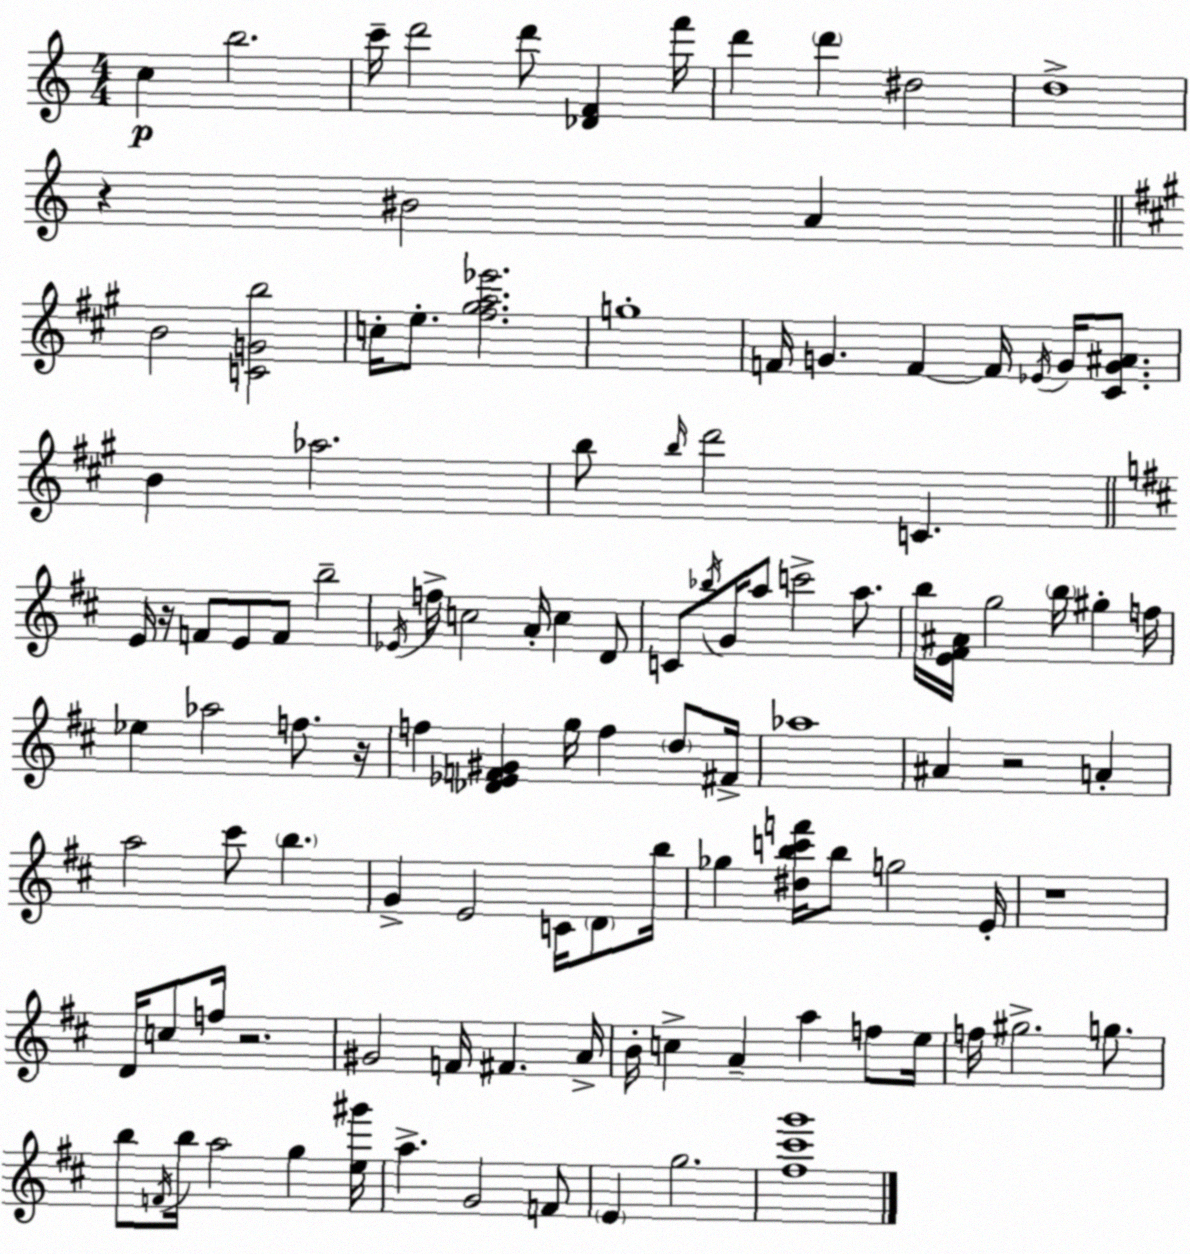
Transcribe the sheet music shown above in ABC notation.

X:1
T:
M:4/4
L:1/8
K:C
!p!c2 b6 | !tenuto!c'/2 d'4 d' [_DF]2 f'/2 | d'2 d'2 ^d4 | !accent!d8 |
z2 ^B4 A2 ||
K:A
B4 [=C=Gb]4 | .=c/2 .e3/2 [fga_e']6 | .=g8 | =F/2 =G3 =F2- =F/2 {/_E/2} =G/2 [C=G^A]3/2 |
B2 _a6 | b {b/2} d'4 =C3 ||
K:Bm
E/2 z/2 =F E =F !tenuto!b4 | {/_E/2} !accent!=f/2 =c4 .A/2 =c2 D | =C {/_b/2} G/2 a !accent!=c'4 a3/2 | b/2 [EF^A]/2 g4 b/2 .^g2 =f/2 |
_e2 _a4 =f3/2 z/2 | =f2 [_D_E=F^G]2 =g/2 =f2 =d !accent!^F/2 | _a8 | ^A2 z4 .=A2 |
a4 c' b3 | !accent!G2 E4 =C/2 D b/2 | _g2 [^db=c'=f']/2 b =g4 .E/2 | z8 |
D/2 =c =f/2 z6 | ^G4 =F/2 ^F3 !accent!A/2 | .B/2 !accent!=c2 !tenuto!A2 a2 =f e/2 | =f/2 !accent!^g6 =g3/2 |
b {/=F/2} b/2 a4 g2 [e^g']/2 | !accent!a3 G4 =F | E2 g6 | [fc'g']8 |]